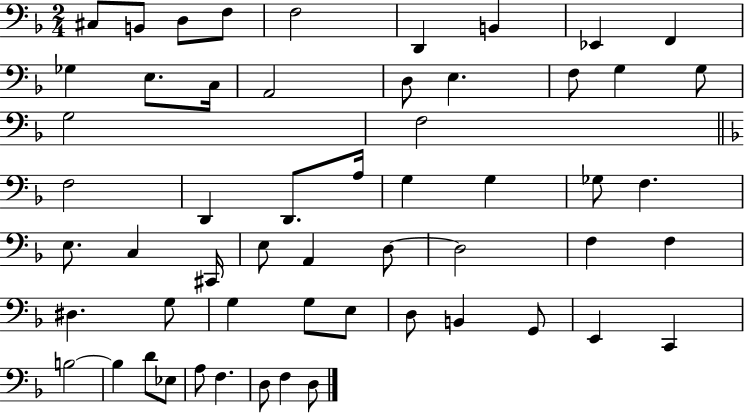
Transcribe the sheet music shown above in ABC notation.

X:1
T:
M:2/4
L:1/8
K:F clef=bass
^C, =B,, D, F, | F,4 | D,,2 =B,,2 | _E,,2 F,,2 |
_G,2 E,3/2 C,/2 | A,,4 | D, E,3 | F, G,2 G, |
G,4 | F,4 ||
K:F clef=bass
F,4 | D,,2 D,,3/2 A,/2 | G,2 G,2 | _G, F,3 |
E,3/2 C,2 ^C,,/2 | E, A,,2 D,- | D,4 | F,2 F,2 |
^D,3 G, | G,2 G, E, | D, =B,,2 G,, | E,,2 C,,2 |
=B,4- | =B,2 D _E, | A, F,3 | D, F,2 D, |]